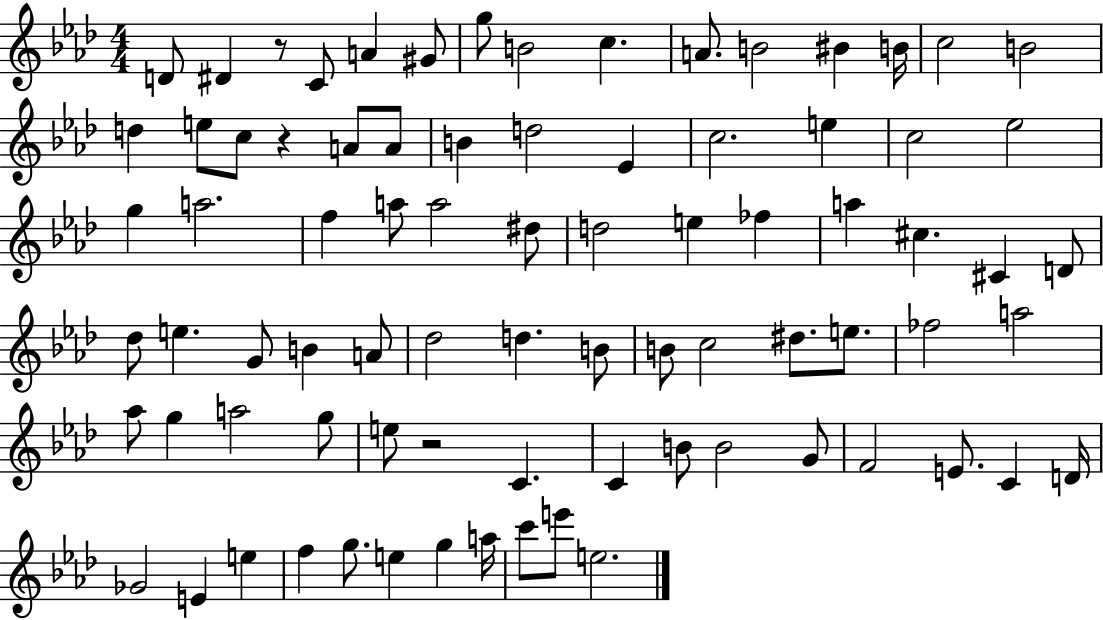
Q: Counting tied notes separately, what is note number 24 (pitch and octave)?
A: E5